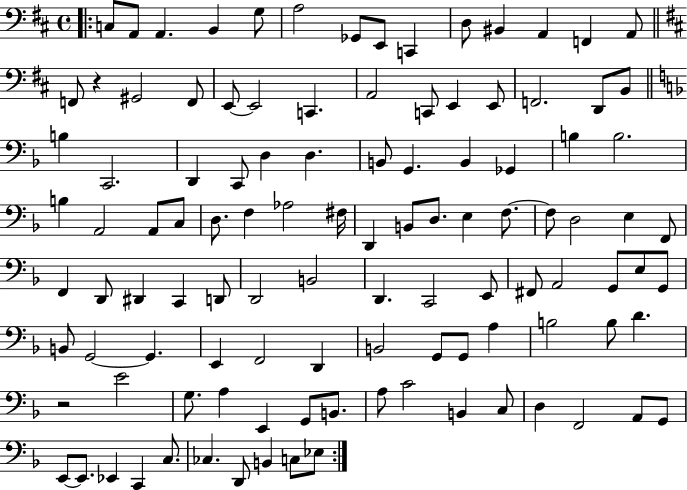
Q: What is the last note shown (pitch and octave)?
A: Eb3